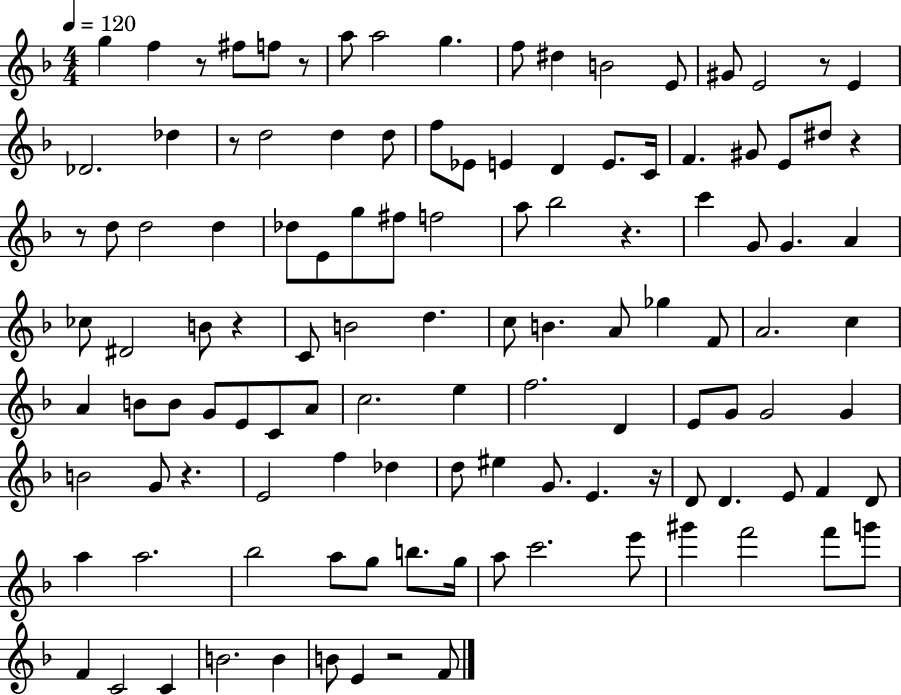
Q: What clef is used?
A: treble